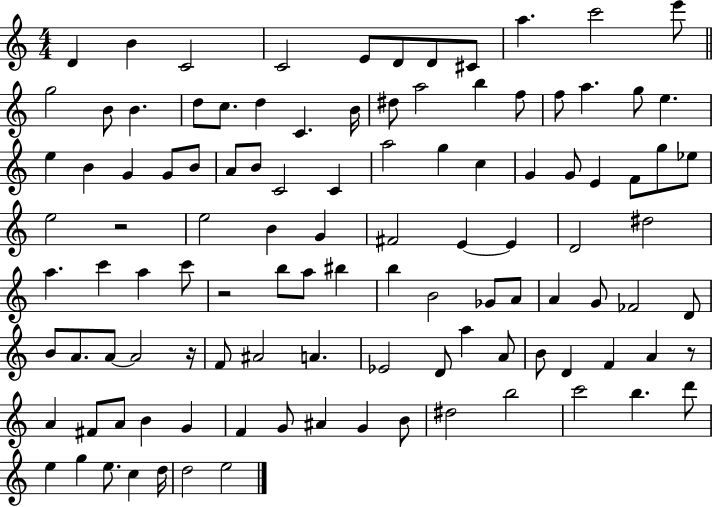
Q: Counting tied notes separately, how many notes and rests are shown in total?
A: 110